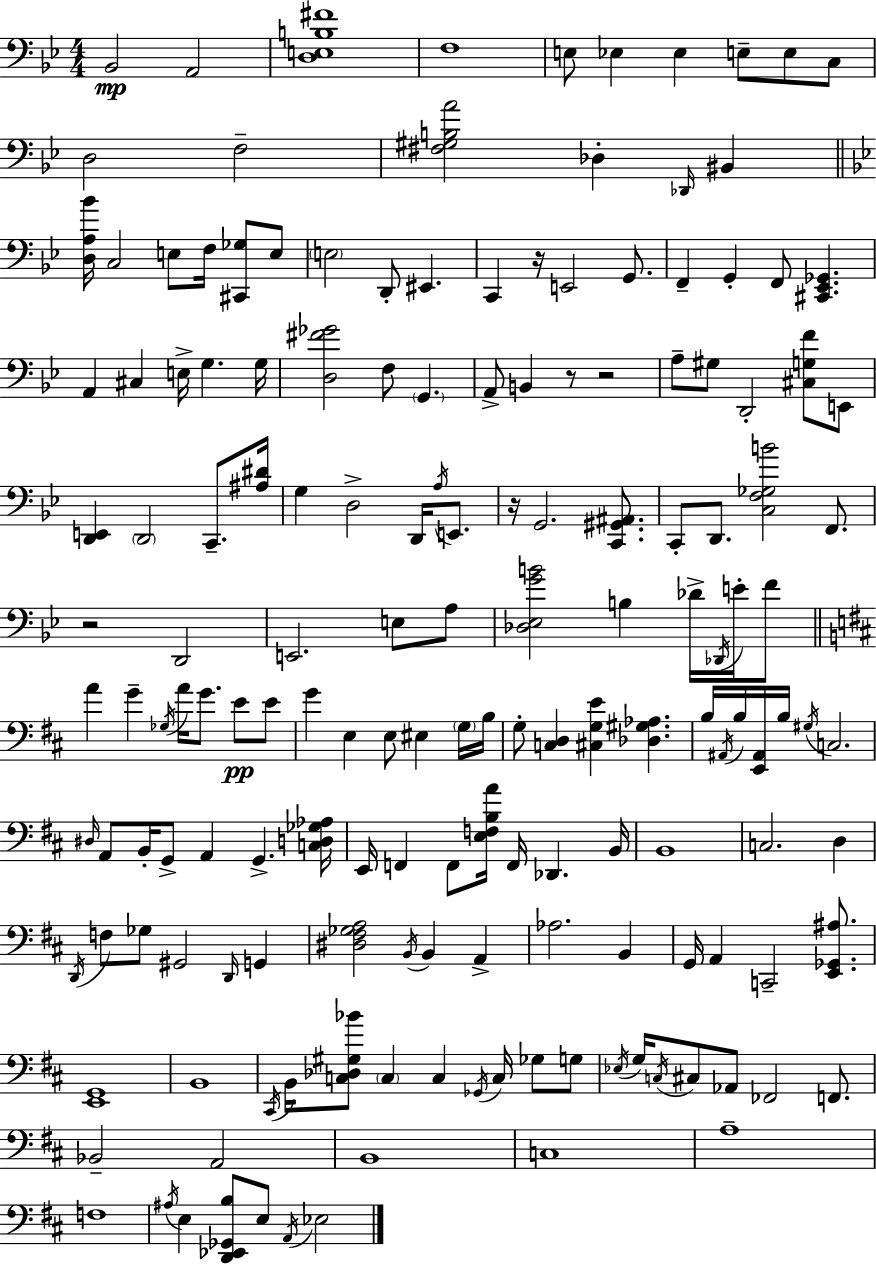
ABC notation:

X:1
T:
M:4/4
L:1/8
K:Gm clef=bass
!mp!B,,4 A,,4 | [D,=E,=B,^F]8 | F,8 | =E, _E,2 _E,2 !tenuto!=E, =E, C, |
D,4 !tenuto!F,4 | [^F,^G,=B,A]4 ._D,2 {_D,,/2} ^B,,2 ||
K:Bb clef=bass
[D,A,B]/2 C,4 =E, F,/2 [^C,,_G,] =E, | =E,4 .D,, ^E,,3 | C,,2 z/2 =E,,4 G,,3/2 | !tenuto!F,,2 .G,,2 F,, [^C,,E,,_G,,]3 |
A,,2 ^C,2 !accent!=E,/2 G,3 G,/2 | [D,^F_G]4 =F, =G,,3 | !accent!A,, =B,,2 z z4 | !tenuto!A, ^G, .D,,4 [^C,=G,F] =E,, |
[D,,=E,,]2 D,,4 !tenuto!C,,3/2 [^A,^D]/2 | G,2 !accent!D,4 D,,/2 {/A,/2} =E,,3/2 | z/2 G,,6 [C,,^G,,^A,,]3/2 | .C,, D,,3/2 [C,F,_G,=B]4 F,,3/2 |
z4 D,,4 | =E,,6 =E, A, | [_D,E,G=B]4 =B,2 !accent!_D/2 {/_D,,/2} .=E/2 F ||
K:D clef=bass
A2 !tenuto!G2 {/_G,/2} A/2 =G3/2 !pp!E E | G2 E,2 E, ^E,2 G,/2 B,/2 | .G, [=C,D,]2 [^C,G,E]2 [_D,^G,_A,]3 | B,/2 {/^A,,/2} B,/2 [E,,^A,,]/2 B,/2 {/^G,/2} =C,6 |
{^D,/2} A,, .B,,/2 !accent!G,, A,,2 !accent!G,,3 [=C,=D,_G,_A,]/2 | E,,/2 =F,,2 =F,, [E,=F,B,A]/2 =F,,/2 _D,,3 B,,/2 | B,,8 | =C,6 D,2 |
{/D,,/2} =F, _G, ^G,,4 {D,,/2} =G,,2 | [^D,F,_G,A,]4 {/B,,/2} B,,2 !accent!A,,2 | _A,6 B,,2 | G,,/2 A,,2 !tenuto!=C,,4 [E,,_G,,^A,]3/2 |
[E,,G,,]8 | B,,8 | {/C,,/2} B,,/2 [=C,_D,^G,_B] =C,2 =C,2 {/_G,,/2} =C,/2 _G, =G, | {/_E,/2} G,/2 {/=C,/2} ^C, _A,, _F,,4 =F,,3/2 |
!tenuto!_B,,4 A,,4 | B,,8 | =C,8 | !tenuto!A,8 |
=F,8 | {/^A,/2} E,2 [D,,_E,,_G,,B,] =E, {/=A,,/2} _E,4 |]